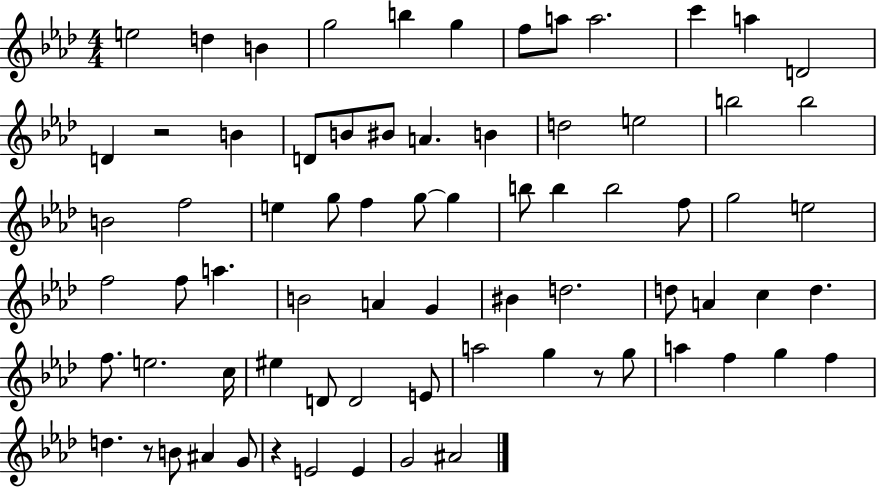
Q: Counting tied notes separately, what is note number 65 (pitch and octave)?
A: A#4